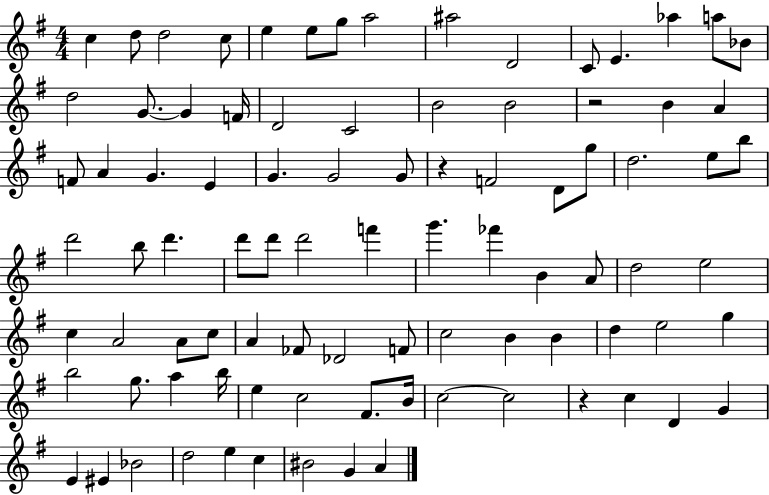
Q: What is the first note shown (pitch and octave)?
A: C5